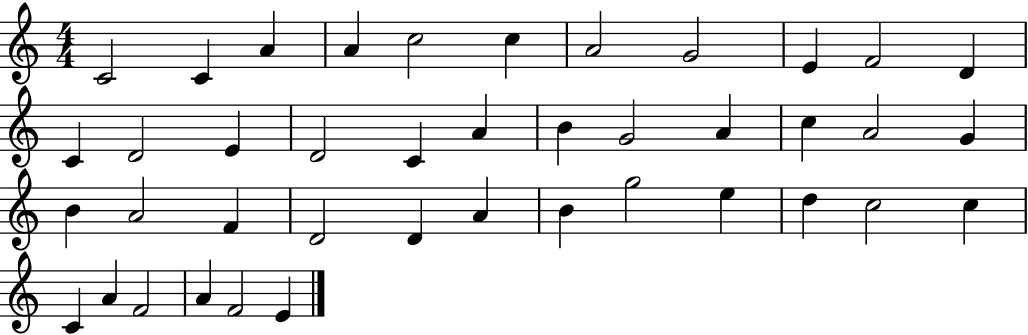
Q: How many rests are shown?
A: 0